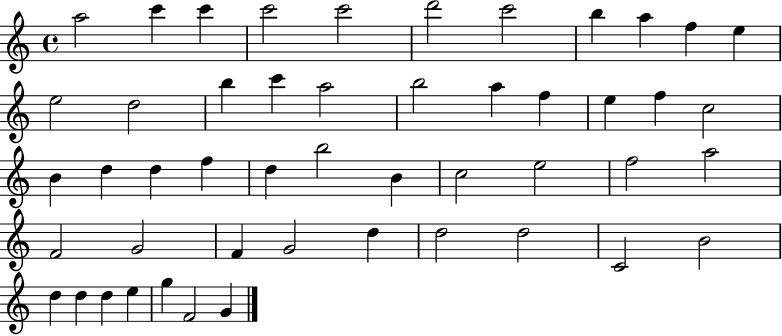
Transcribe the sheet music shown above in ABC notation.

X:1
T:
M:C
L:1/8
K:C
a4 c'2 c'2 | c'4 c'4 | d'4 c'4 | b2 a2 f2 e2 |
e4 d4 | b2 c'2 a4 | b4 a2 f2 | e2 f2 c4 |
B2 d2 d2 f2 | d2 b4 B2 | c4 e4 | f4 a4 |
F4 G4 | F2 G4 d2 | d4 d4 | C4 B4 |
d2 d2 d2 e2 | g2 F4 G2 |]